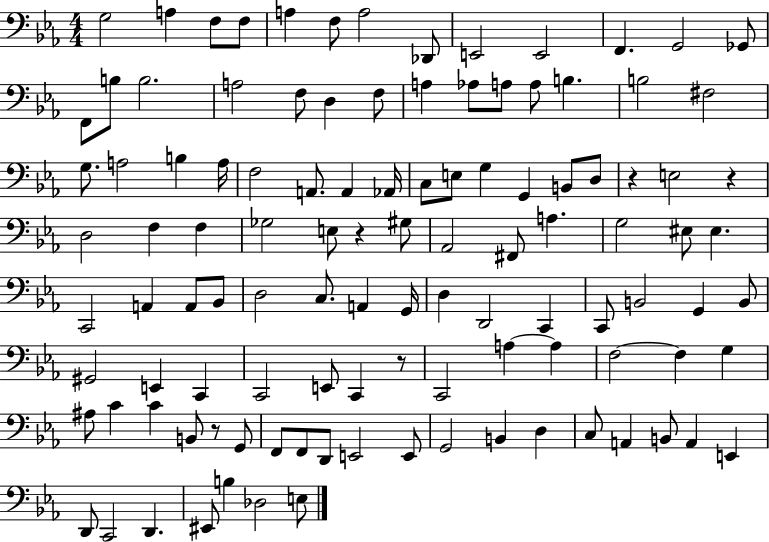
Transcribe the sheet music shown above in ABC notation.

X:1
T:
M:4/4
L:1/8
K:Eb clef=bass
G,4 =A,2 F, F, | =A,2 F, =A,4 _D,, | =E,,4 =E,,4 | F,,3 G,,4 _G,, |
F,, =B, =B,6 | =A,4 F, D,2 F, | =A,2 _A, =A, =A, =B,3 | =B,4 ^F,4 |
G,3/2 =A,4 =B,2 =A,/2 | F,4 =A,,3/2 =A,,2 _A,,/2 | C, =E, G,2 G,,2 =B,, D, | z2 =E,4 z2 |
D,4 F,2 F,2 | _G,4 =E, z2 ^G, | A,,4 ^F,, =A,3 | G,4 ^E, ^E,3 |
C,,4 =A,,2 =A,, B,, | D,4 C,3/2 =A,,2 G,,/2 | D,2 D,,4 C,,2 | C,, =B,,4 G,,2 =B,, |
^G,,4 =E,,2 C,,2 | C,,4 =E,, C,,2 z | C,,4 =A,2- =A,2 | F,4- F,2 G,2 |
^A, C2 C2 =B,, z G,, | F,, F,, D,, =E,,4 =E,, | G,,4 =B,,2 D,2 | C, =A,,2 =B,, =A,,2 =E,,2 |
D,, C,,4 D,,3 | ^E,, =B,2 _D,4 =E, |]